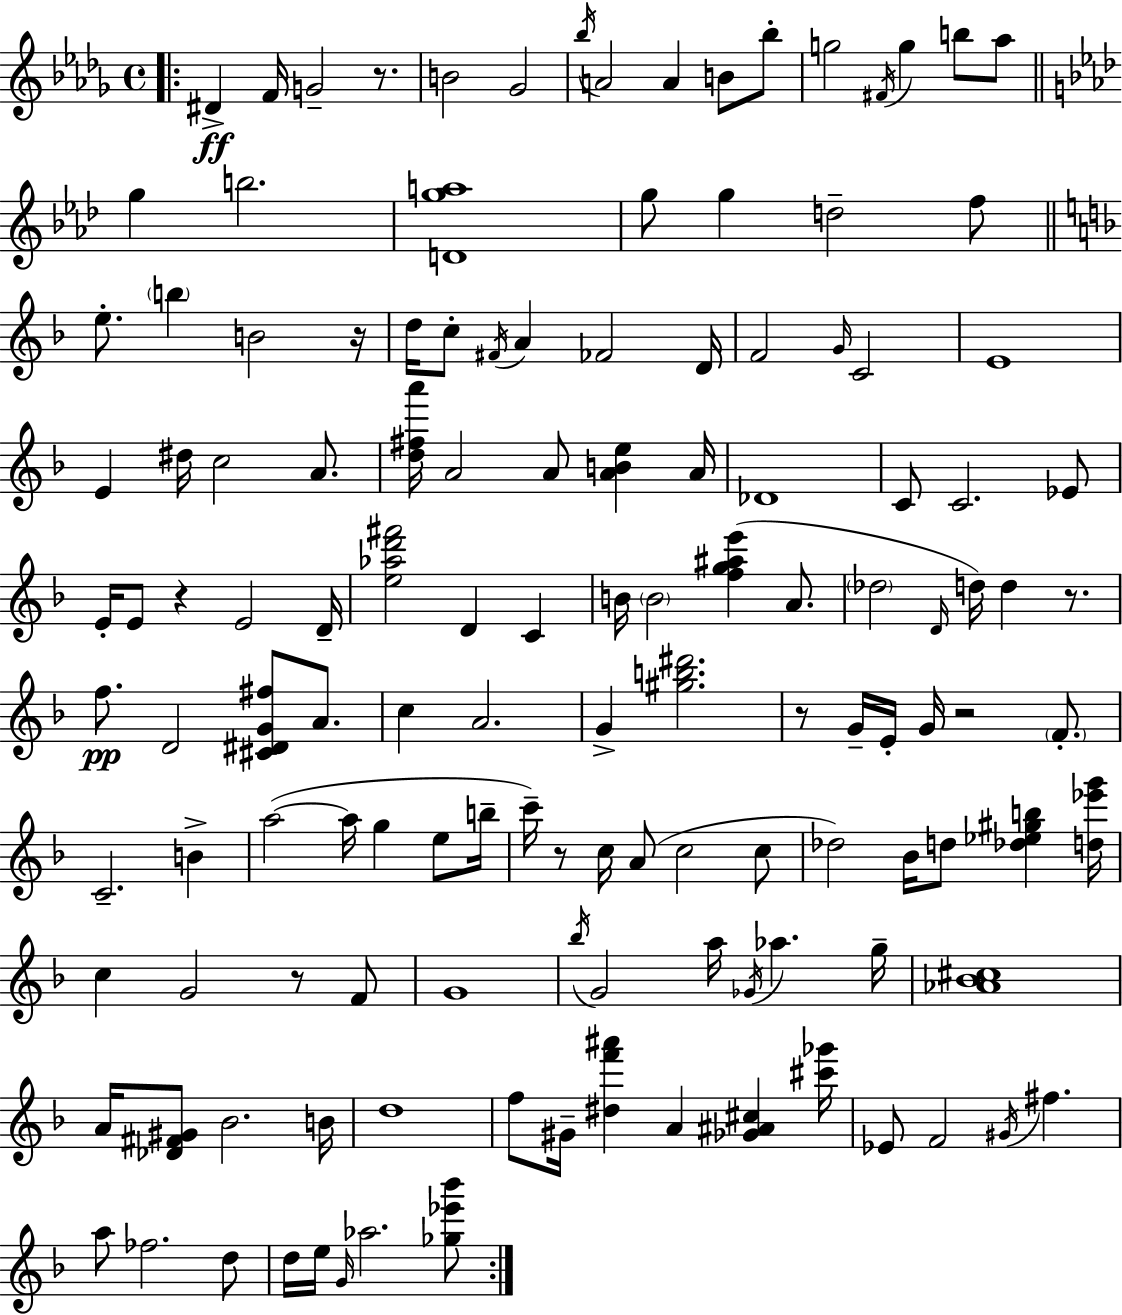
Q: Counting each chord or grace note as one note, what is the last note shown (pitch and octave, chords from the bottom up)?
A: [Gb5,Eb6,Bb6]